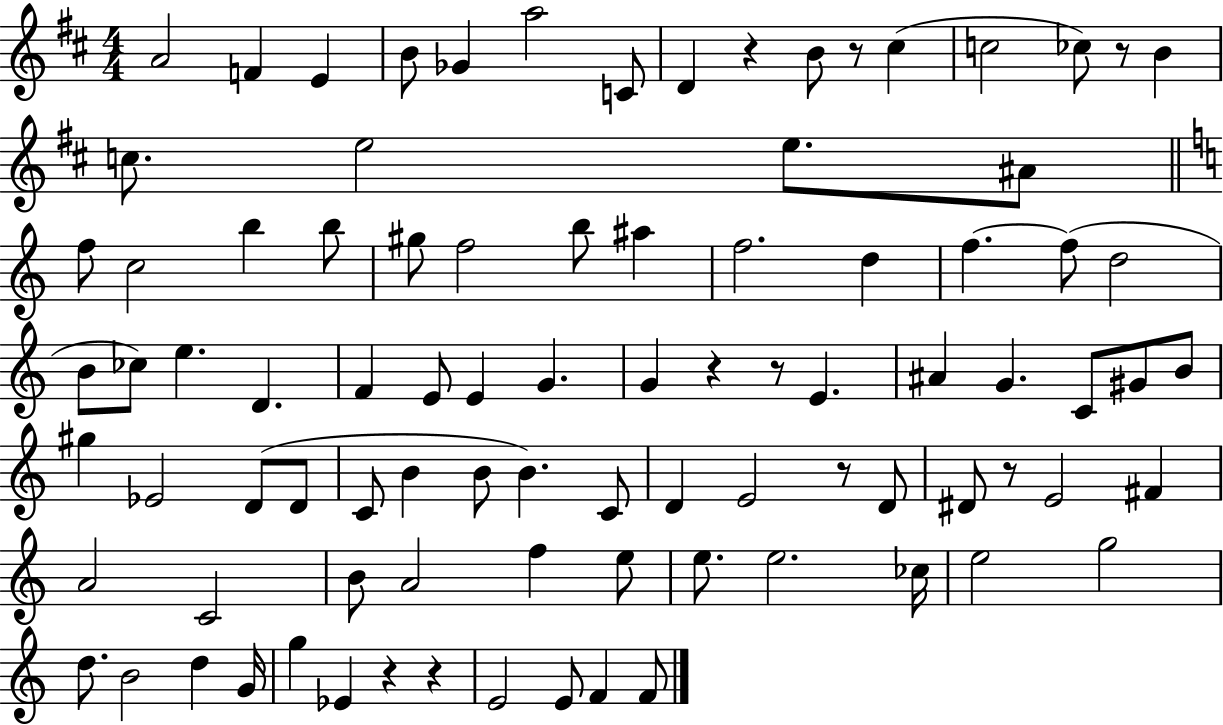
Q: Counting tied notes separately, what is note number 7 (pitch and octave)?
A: C4